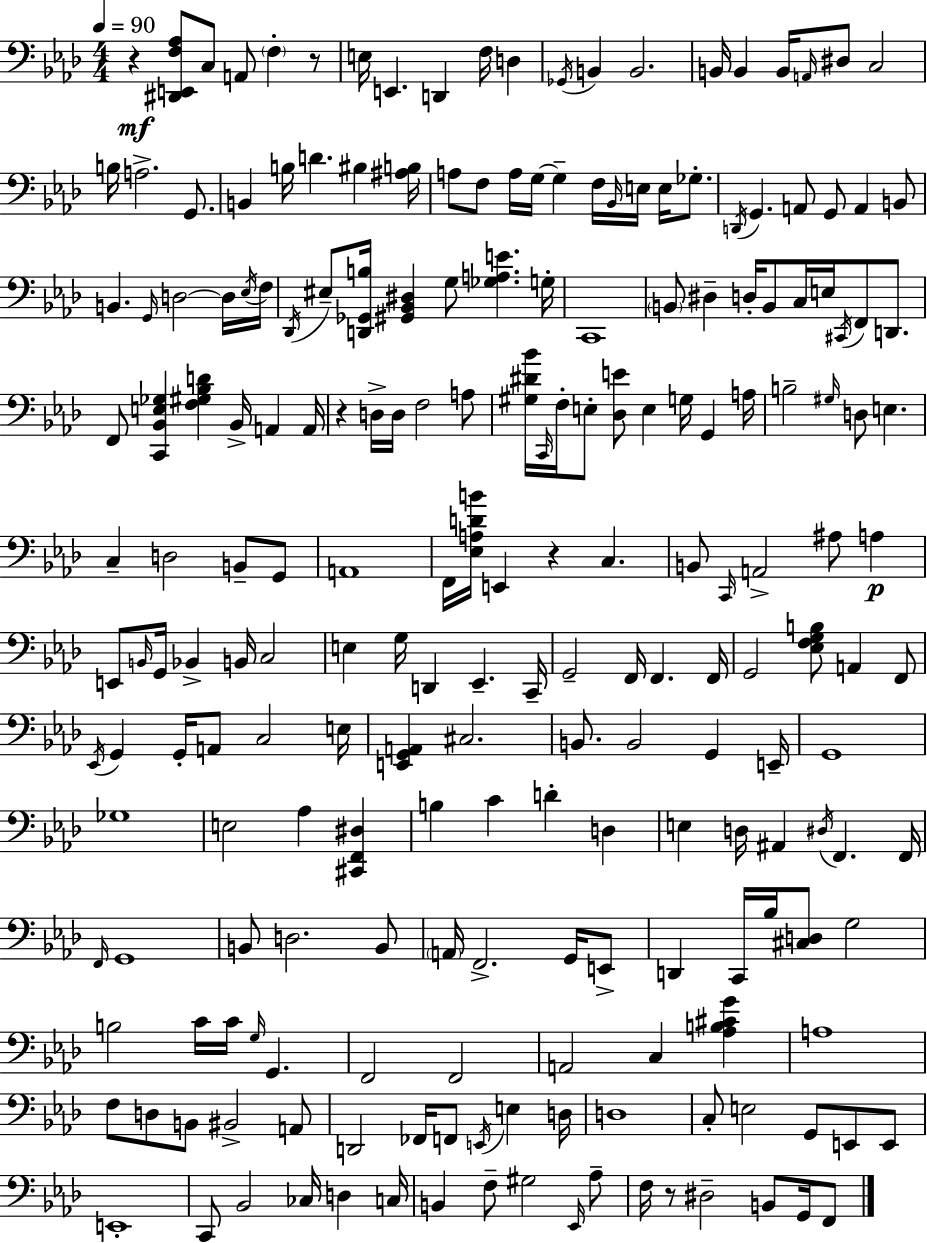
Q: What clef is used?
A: bass